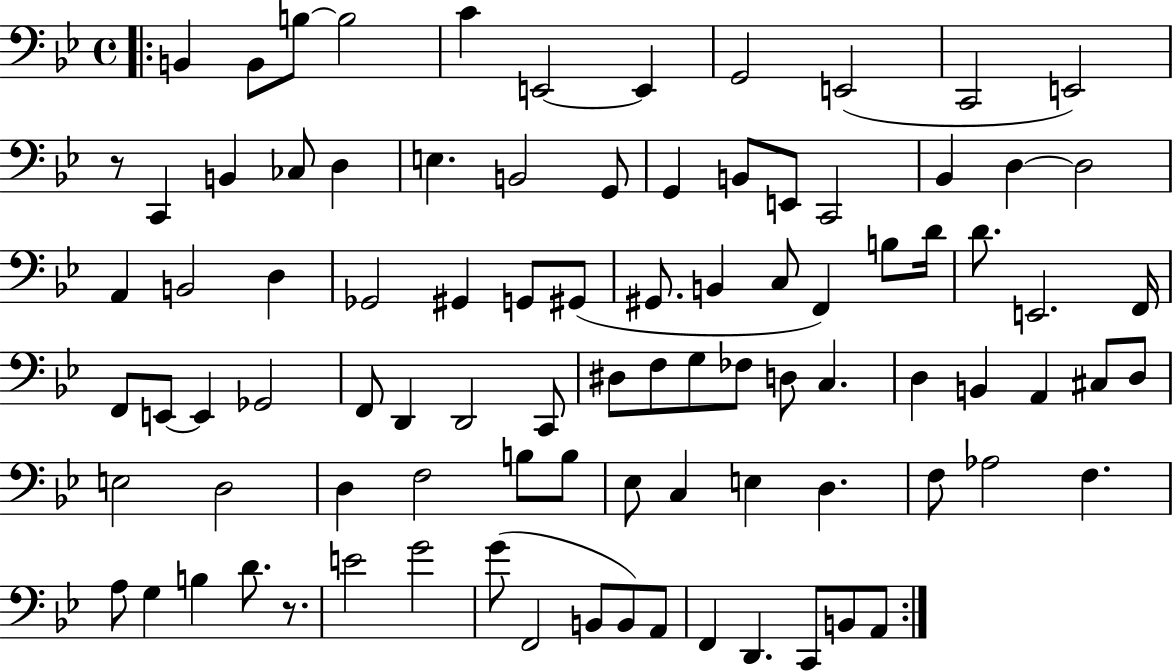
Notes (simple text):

B2/q B2/e B3/e B3/h C4/q E2/h E2/q G2/h E2/h C2/h E2/h R/e C2/q B2/q Cb3/e D3/q E3/q. B2/h G2/e G2/q B2/e E2/e C2/h Bb2/q D3/q D3/h A2/q B2/h D3/q Gb2/h G#2/q G2/e G#2/e G#2/e. B2/q C3/e F2/q B3/e D4/s D4/e. E2/h. F2/s F2/e E2/e E2/q Gb2/h F2/e D2/q D2/h C2/e D#3/e F3/e G3/e Fb3/e D3/e C3/q. D3/q B2/q A2/q C#3/e D3/e E3/h D3/h D3/q F3/h B3/e B3/e Eb3/e C3/q E3/q D3/q. F3/e Ab3/h F3/q. A3/e G3/q B3/q D4/e. R/e. E4/h G4/h G4/e F2/h B2/e B2/e A2/e F2/q D2/q. C2/e B2/e A2/e